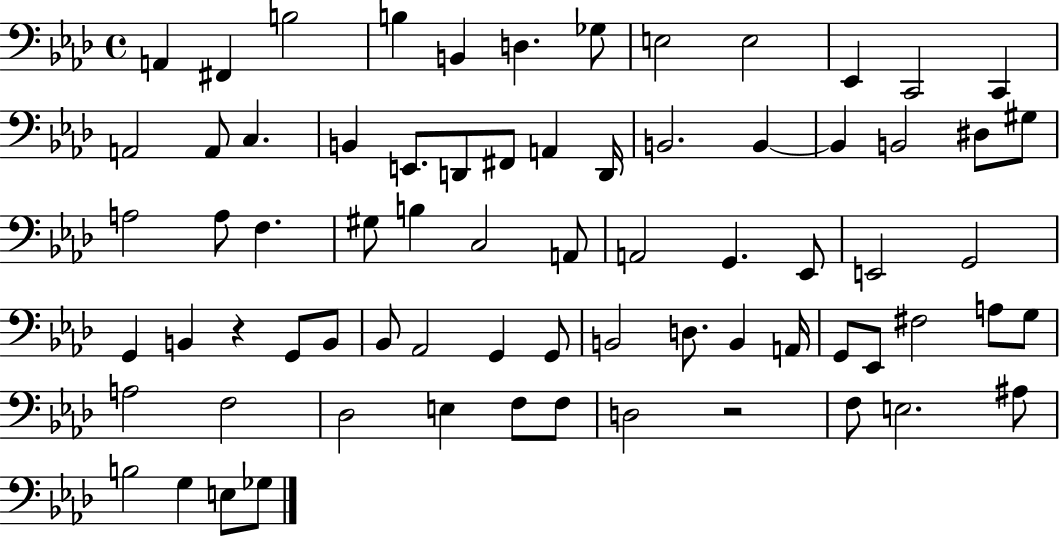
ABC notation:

X:1
T:
M:C
L:1/8
K:Ab clef=bass
=A,,2 ^F,,2 =B,4 | =B,2 =B,,2 =D,3 _G, | =E,4 =E,4 | E,,2 C,,4 C,,2 |
=A,,4 =A,, C,3 | =B,,2 =E,,3/2 =D,, ^F,, =A,,2 =D,,/2 | =B,,6 =B,,2- | =B,,2 =B,,4 ^D, ^G, |
=A,4 =A, F,3 | ^G, =B,2 C,4 =A,, | =A,,4 G,,3 E,, | =E,,4 G,,4 |
G,,2 =B,,2 z2 G,, =B,, | B,, A,,4 G,,2 G,, | =B,,4 =D,3/2 =B,,2 =A,,/2 | G,, E,, ^F,4 =A, G, |
=A,4 F,4 | D,4 =E,2 F, F, | =D,4 z4 | F, =E,6 ^A, |
=B,4 G,2 =E, _G, |]